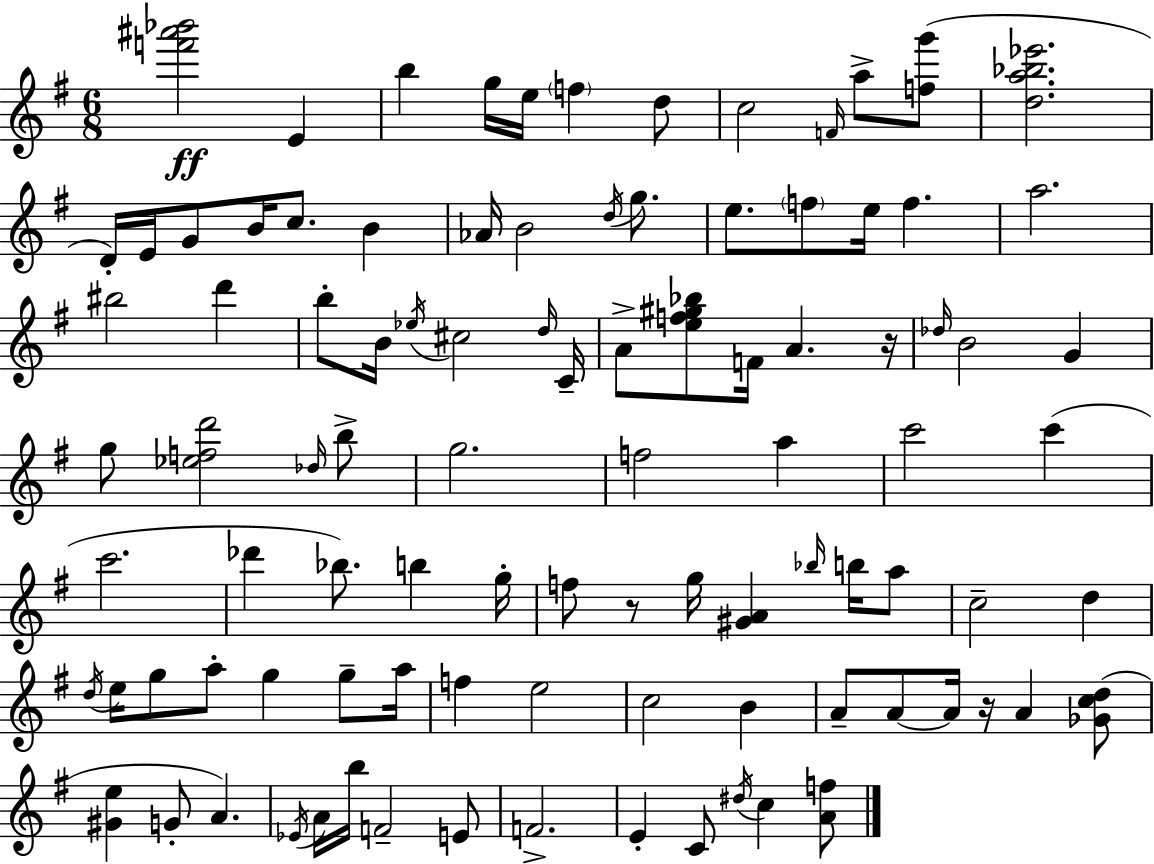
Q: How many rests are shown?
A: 3